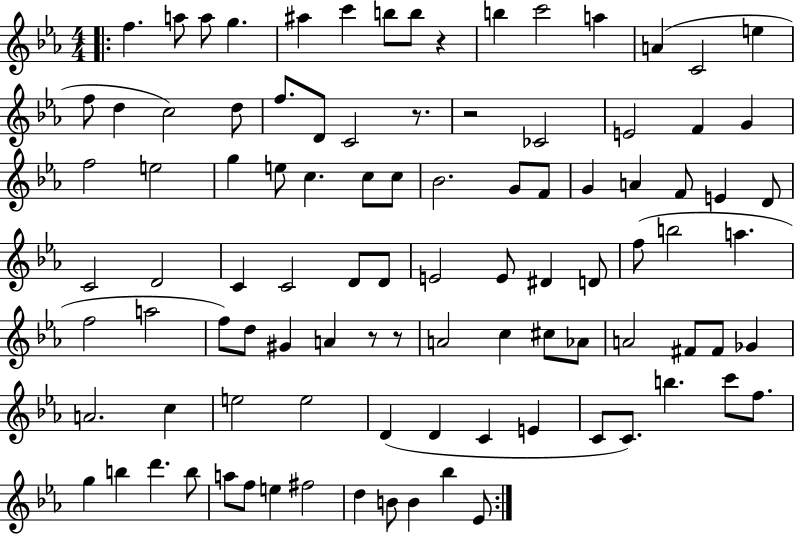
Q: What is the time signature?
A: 4/4